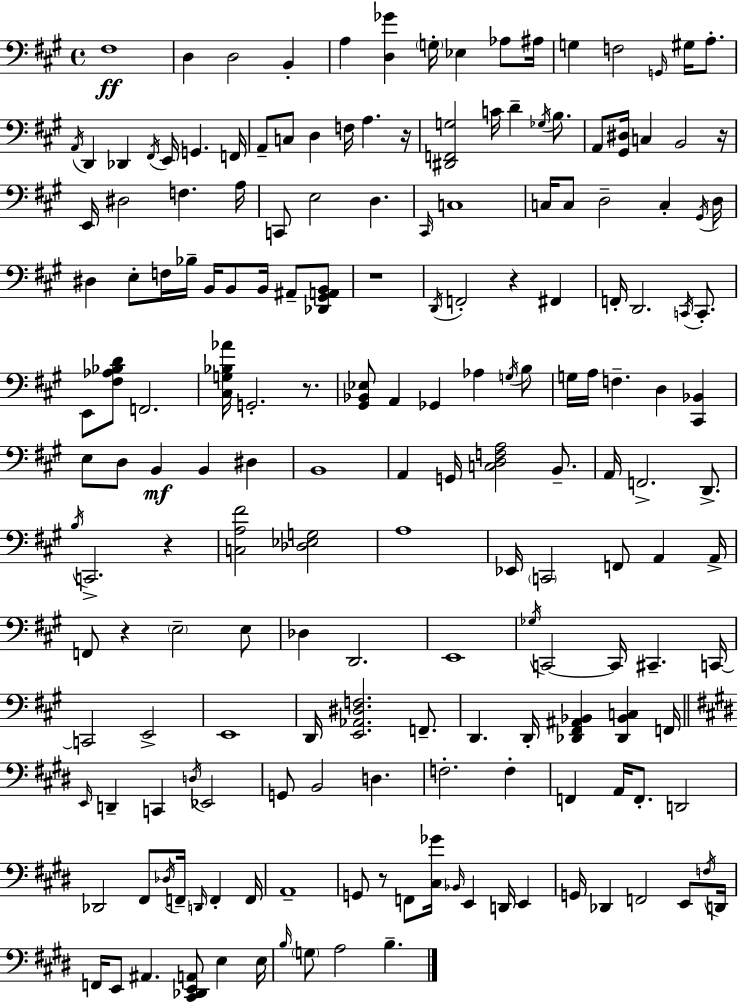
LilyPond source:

{
  \clef bass
  \time 4/4
  \defaultTimeSignature
  \key a \major
  fis1\ff | d4 d2 b,4-. | a4 <d ges'>4 \parenthesize g16-. ees4 aes8 ais16 | g4 f2 \grace { g,16 } gis16 a8.-. | \break \acciaccatura { a,16 } d,4 des,4 \acciaccatura { fis,16 } e,16 g,4. f,16 | a,8-- c8 d4 f16 a4. r16 | <dis, f, g>2 c'16 d'4-- \acciaccatura { ges16 } b8. | a,8 <gis, dis>16 c4 b,2 r16 | \break e,16 dis2 f4. a16 | c,8 e2 d4. | \grace { cis,16 } c1 | c16 c8 d2-- c4-. \acciaccatura { gis,16 } d16 | \break dis4 e8-. f16 bes16-- b,16 b,8 b,16 ais,8-- <des, gis, a, b,>8 | r1 | \acciaccatura { d,16 } f,2-. r4 fis,4 | f,16-. d,2. \acciaccatura { c,16 } c,8.-. | \break e,8 <fis aes bes d'>8 f,2. | <cis g bes aes'>16 g,2.-. r8. | <gis, bes, ees>8 a,4 ges,4 aes4 \acciaccatura { g16 } b8 | g16 a16 f4.-- d4 <cis, bes,>4 | \break e8 d8 b,4\mf b,4 dis4 | b,1 | a,4 g,16 <c d f a>2 b,8.-- | a,16 f,2.-> d,8.-> | \break \acciaccatura { b16 } c,2.-> r4 | <c a fis'>2 <des ees g>2 | a1 | ees,16 \parenthesize c,2 f,8 a,4 a,16-> | \break f,8 r4 \parenthesize e2-- e8 | des4 d,2. | e,1 | \acciaccatura { ges16 } c,2~ c,16 cis,4.-- c,16~ | \break c,2 e,2-> | e,1 | d,16 <e, aes, dis f>2. f,8.-- | d,4. d,16-. <des, fis, ais, bes,>4 <des, bes, c>4 f,16 | \break \bar "||" \break \key e \major \grace { e,16 } d,4-- c,4 \acciaccatura { d16 } ees,2 | g,8 b,2 d4. | f2.-. f4-. | f,4 a,16 f,8.-. d,2 | \break des,2 fis,8 \acciaccatura { des16 } f,16-- \grace { d,16 } f,4-. f,16 | a,1-- | g,8 r8 f,8 <cis ges'>16 \grace { bes,16 } e,4 d,16 e,4 | g,16 des,4 f,2 e,8 \acciaccatura { f16 } d,16 | \break f,16 e,8 ais,4. <cis, des, e, a,>8 e4 e16 | \grace { b16 } \parenthesize g8 a2 b4.-- | \bar "|."
}